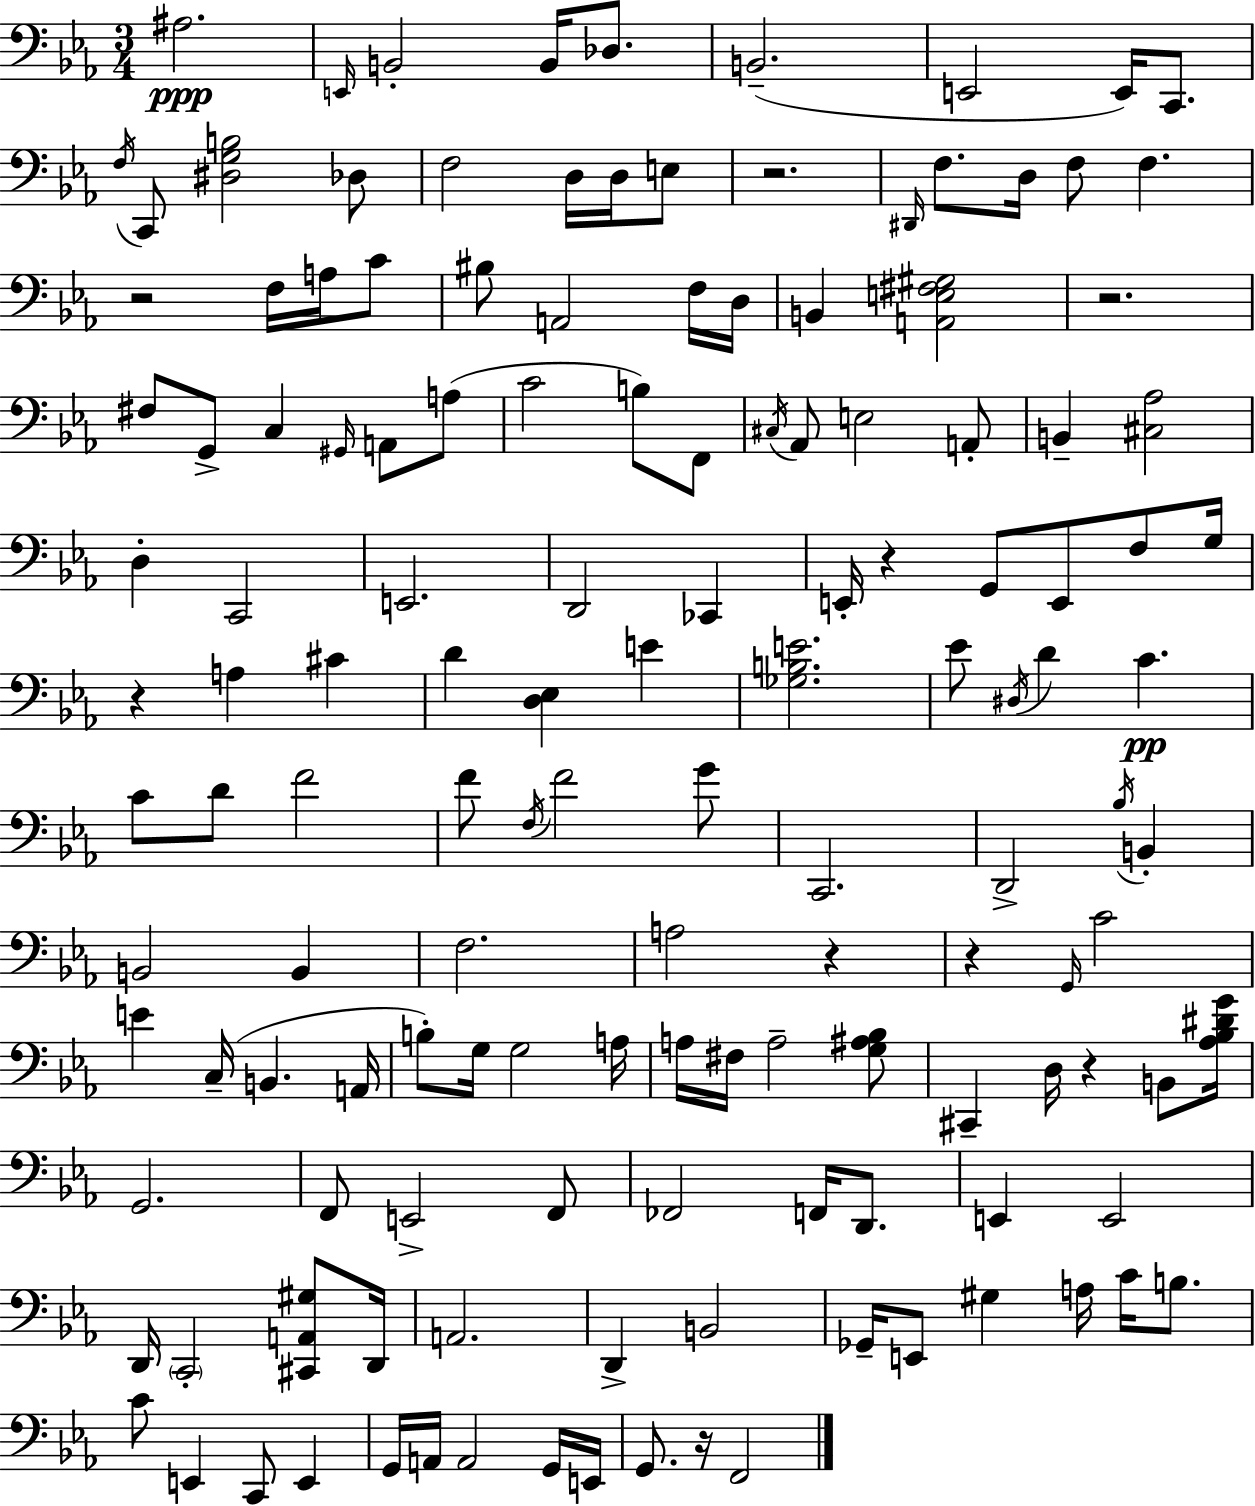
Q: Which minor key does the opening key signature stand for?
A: C minor